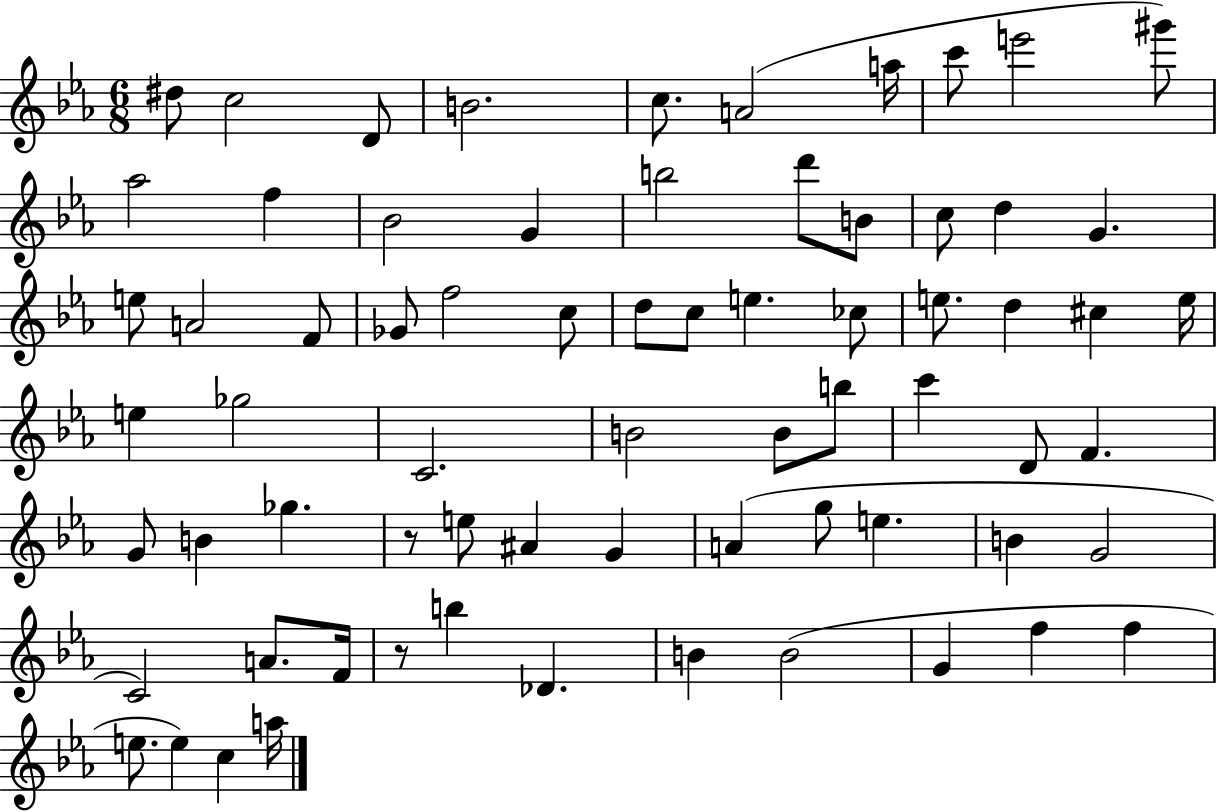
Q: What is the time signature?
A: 6/8